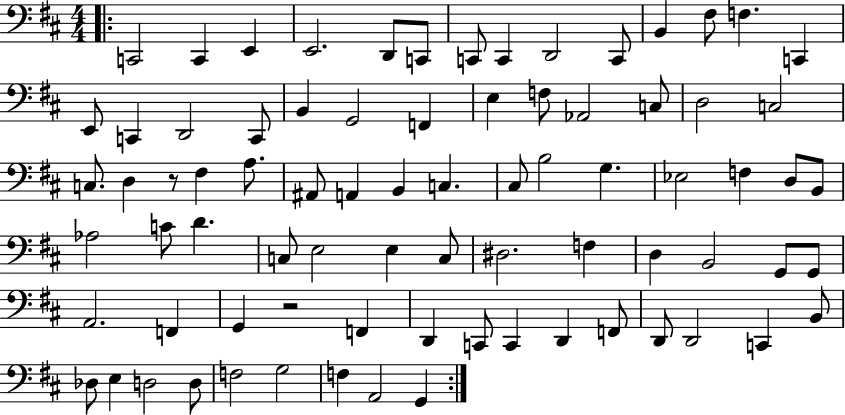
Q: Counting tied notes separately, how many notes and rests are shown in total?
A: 79